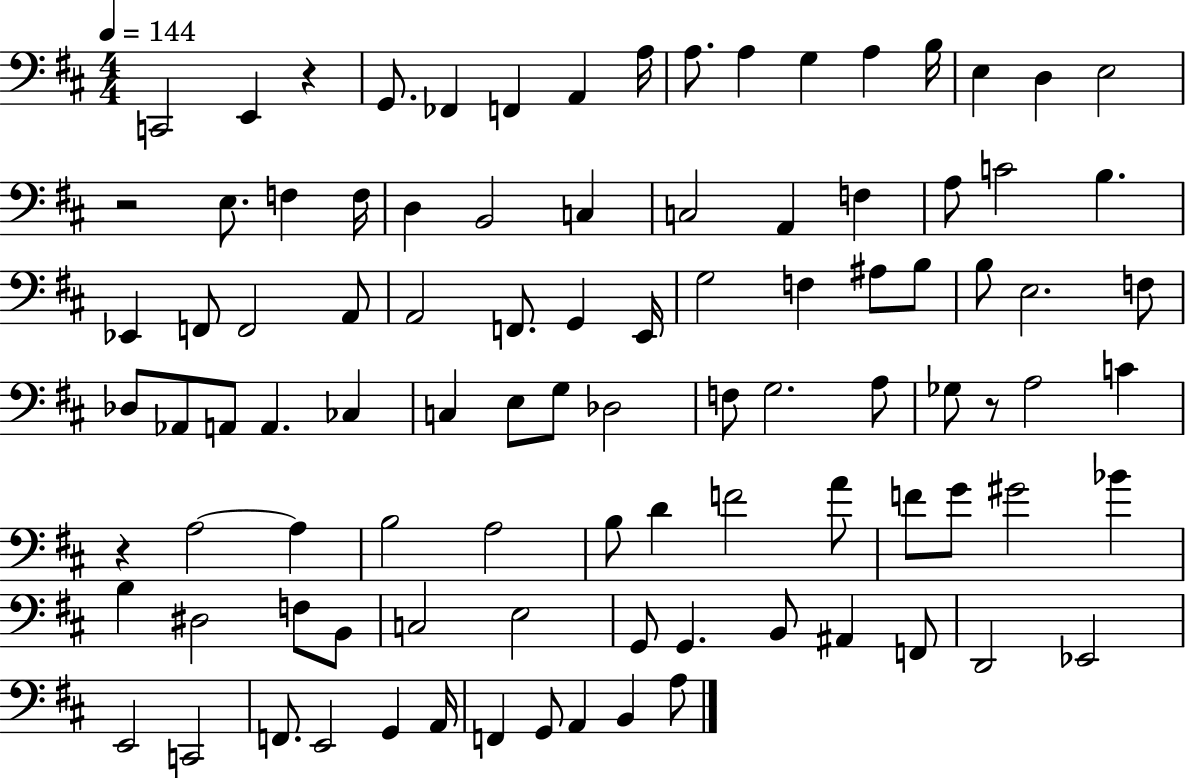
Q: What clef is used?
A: bass